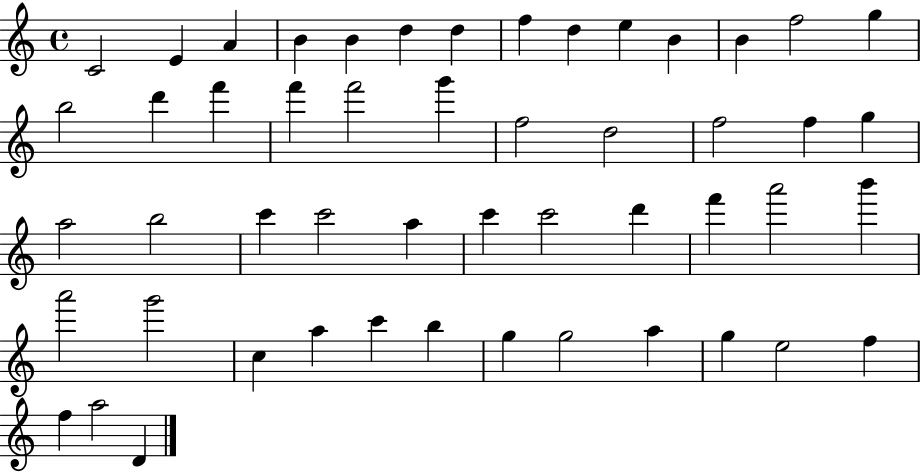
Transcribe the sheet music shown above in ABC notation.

X:1
T:
M:C
L:1/8
K:C
C4 E2 A2 | B2 B2 d2 d2 | f2 d2 e2 B2 | B2 f4 g2 |
b4 d'2 f'2 | f'2 f'4 g'2 | f4 d4 | f4 f2 g2 |
a4 b4 | c'2 c'4 a2 | c'2 c'4 d'2 | f'2 a'4 b'2 |
a'4 g'4 | c2 a2 c'2 b2 | g2 g4 a2 | g2 e4 f2 |
f2 a4 D2 |]